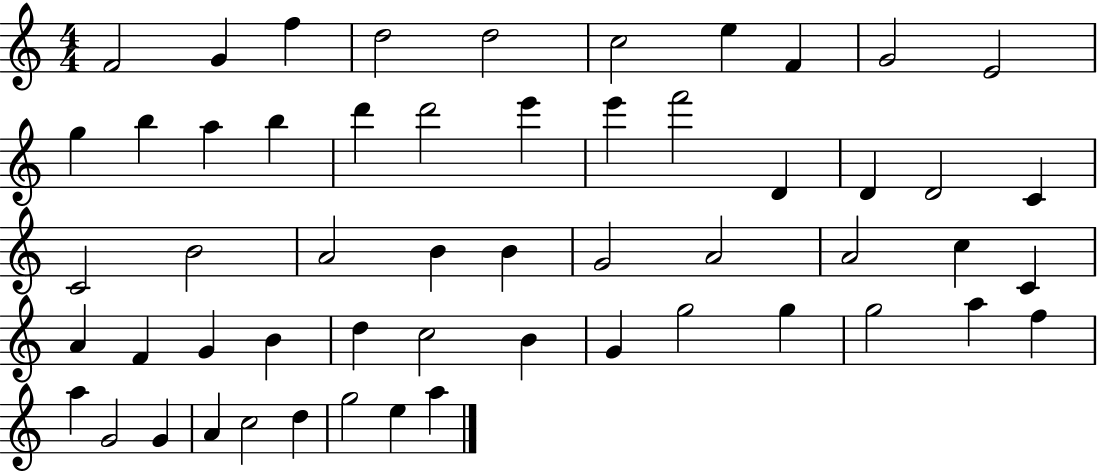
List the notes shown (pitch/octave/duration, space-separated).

F4/h G4/q F5/q D5/h D5/h C5/h E5/q F4/q G4/h E4/h G5/q B5/q A5/q B5/q D6/q D6/h E6/q E6/q F6/h D4/q D4/q D4/h C4/q C4/h B4/h A4/h B4/q B4/q G4/h A4/h A4/h C5/q C4/q A4/q F4/q G4/q B4/q D5/q C5/h B4/q G4/q G5/h G5/q G5/h A5/q F5/q A5/q G4/h G4/q A4/q C5/h D5/q G5/h E5/q A5/q